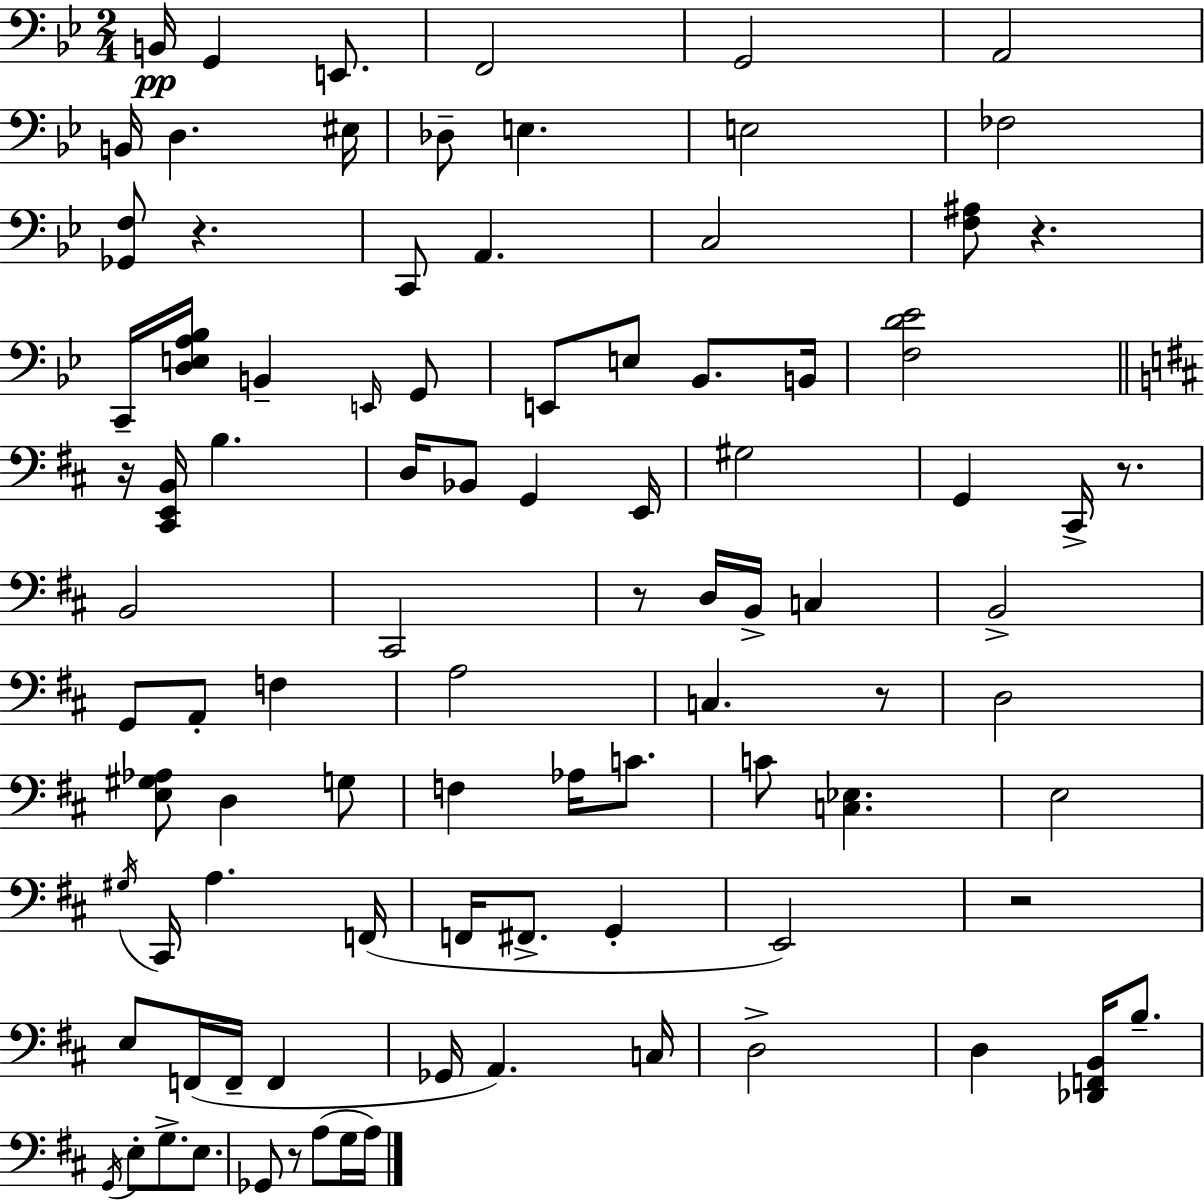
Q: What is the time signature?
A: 2/4